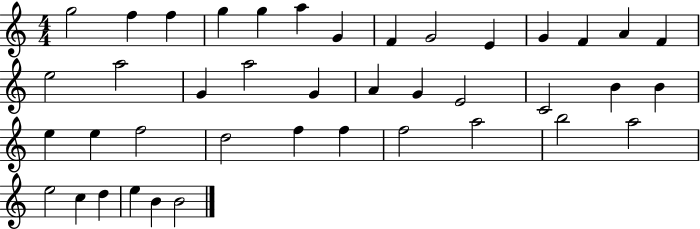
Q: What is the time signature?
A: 4/4